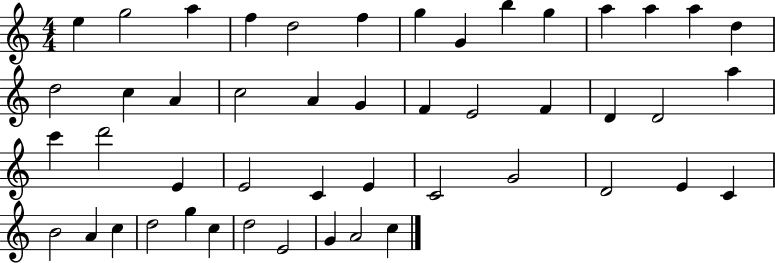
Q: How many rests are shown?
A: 0